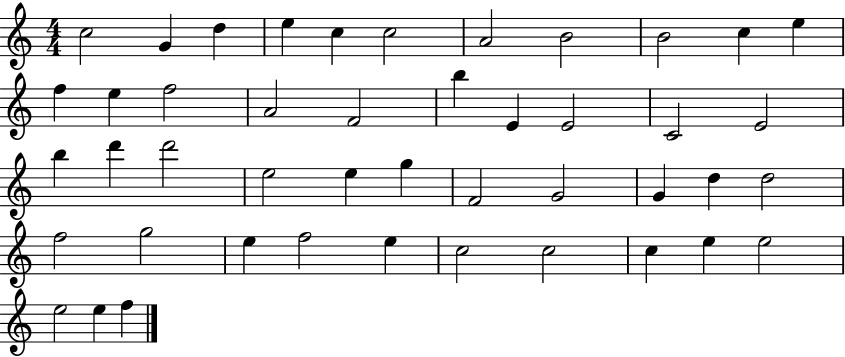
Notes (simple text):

C5/h G4/q D5/q E5/q C5/q C5/h A4/h B4/h B4/h C5/q E5/q F5/q E5/q F5/h A4/h F4/h B5/q E4/q E4/h C4/h E4/h B5/q D6/q D6/h E5/h E5/q G5/q F4/h G4/h G4/q D5/q D5/h F5/h G5/h E5/q F5/h E5/q C5/h C5/h C5/q E5/q E5/h E5/h E5/q F5/q